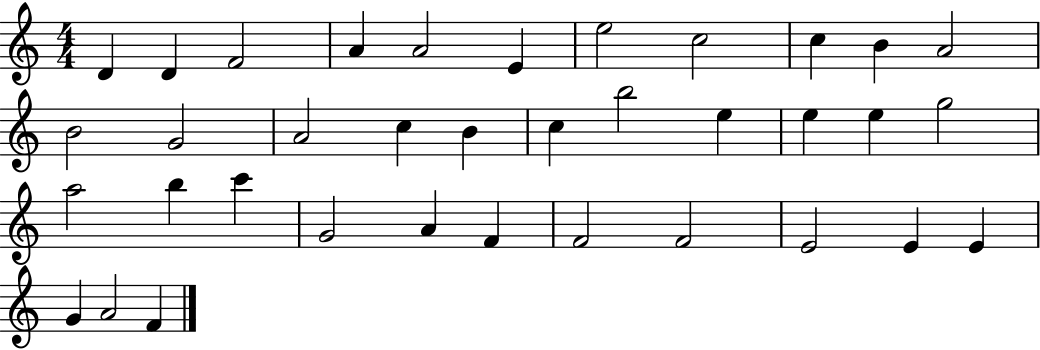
D4/q D4/q F4/h A4/q A4/h E4/q E5/h C5/h C5/q B4/q A4/h B4/h G4/h A4/h C5/q B4/q C5/q B5/h E5/q E5/q E5/q G5/h A5/h B5/q C6/q G4/h A4/q F4/q F4/h F4/h E4/h E4/q E4/q G4/q A4/h F4/q